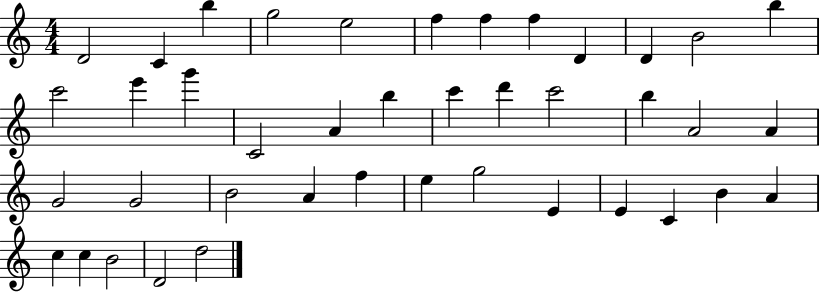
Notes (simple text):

D4/h C4/q B5/q G5/h E5/h F5/q F5/q F5/q D4/q D4/q B4/h B5/q C6/h E6/q G6/q C4/h A4/q B5/q C6/q D6/q C6/h B5/q A4/h A4/q G4/h G4/h B4/h A4/q F5/q E5/q G5/h E4/q E4/q C4/q B4/q A4/q C5/q C5/q B4/h D4/h D5/h